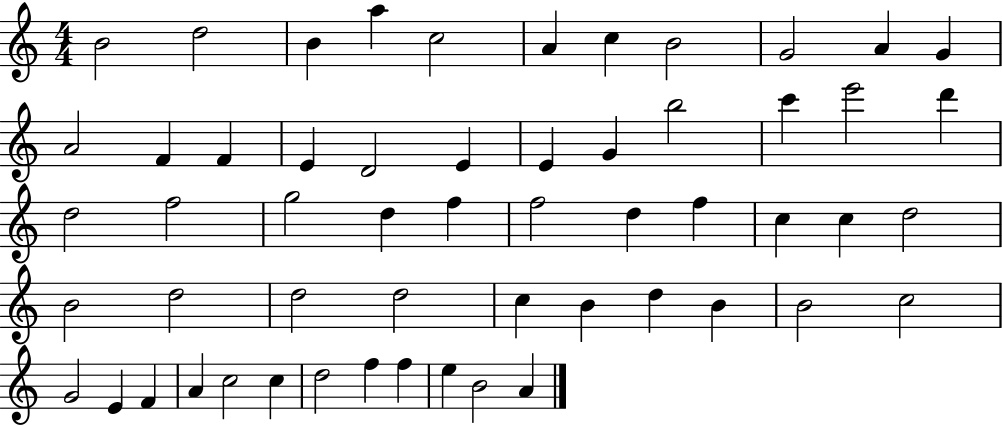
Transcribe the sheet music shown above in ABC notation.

X:1
T:
M:4/4
L:1/8
K:C
B4 d4 | B2 a2 c4 | A2 c2 B4 | G4 A2 G2 |
A4 F2 F2 | E2 D4 E2 | E2 G2 b4 | c'2 e'4 d'2 |
d4 f4 | g4 d2 f2 | f4 d2 f2 | c2 c2 d4 |
B4 d4 | d4 d4 | c2 B2 d2 B2 | B4 c4 |
G4 E2 F2 | A2 c4 c2 | d4 f2 f2 | e2 B4 A2 |]